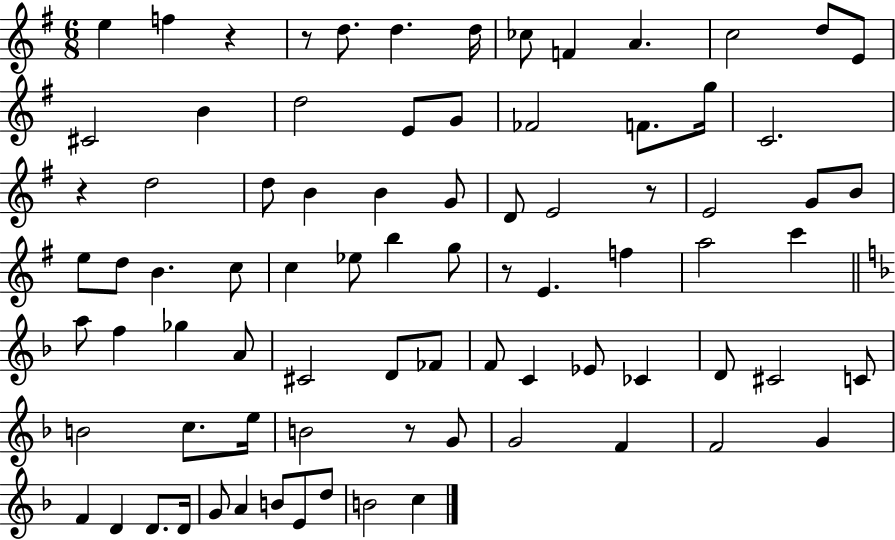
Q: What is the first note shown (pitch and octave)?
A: E5